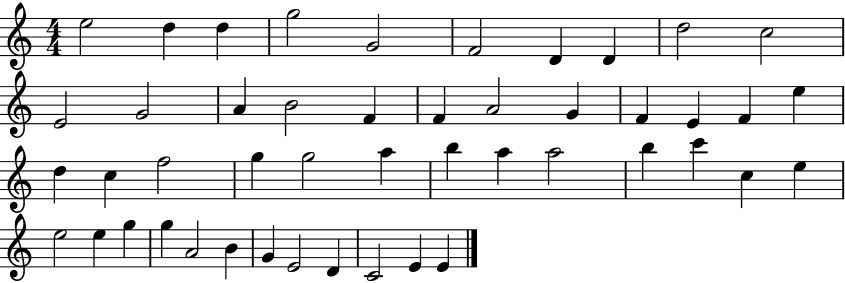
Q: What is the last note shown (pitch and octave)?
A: E4